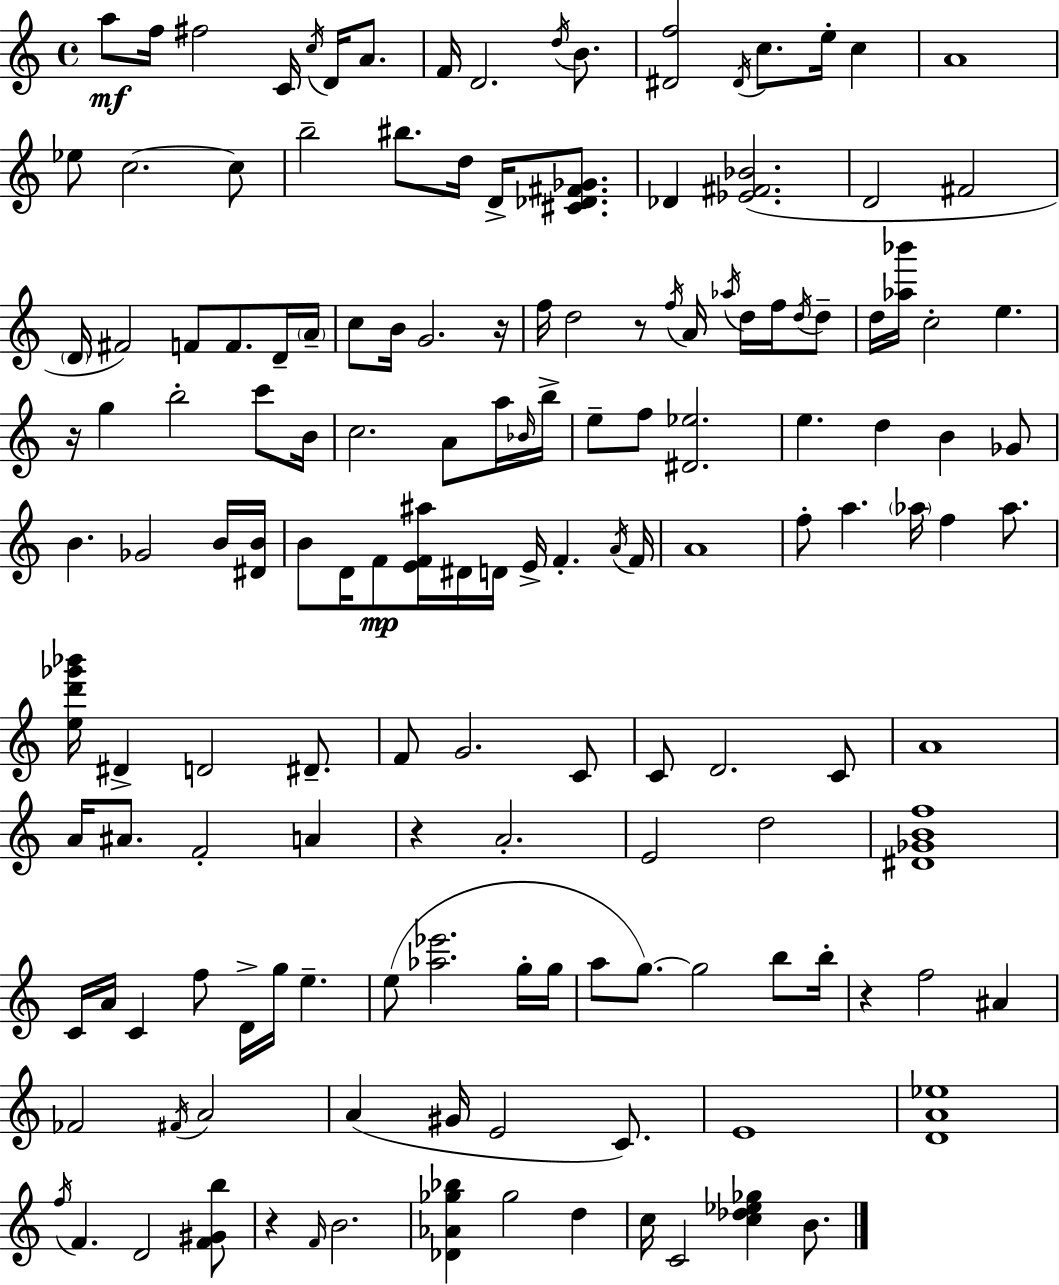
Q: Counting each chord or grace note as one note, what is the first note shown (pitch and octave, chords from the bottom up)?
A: A5